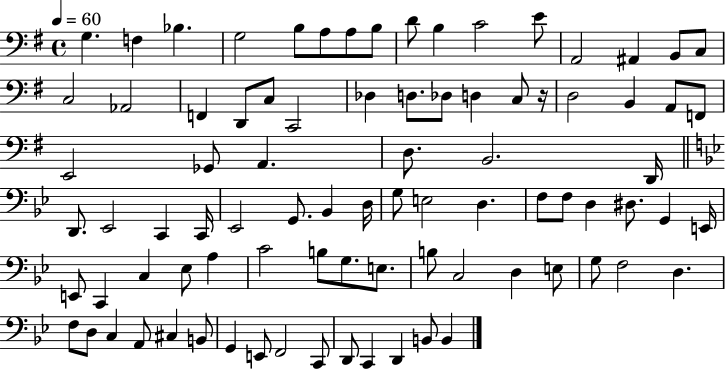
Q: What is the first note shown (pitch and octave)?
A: G3